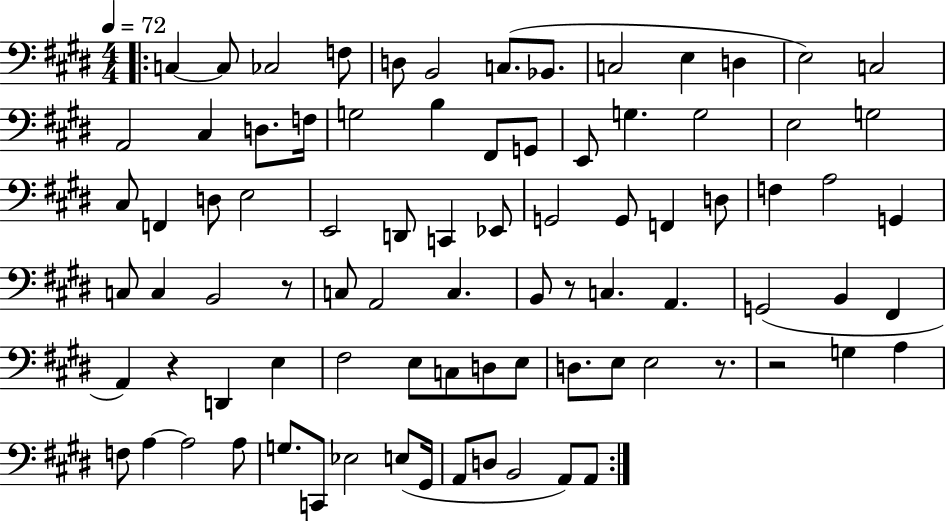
C3/q C3/e Cb3/h F3/e D3/e B2/h C3/e. Bb2/e. C3/h E3/q D3/q E3/h C3/h A2/h C#3/q D3/e. F3/s G3/h B3/q F#2/e G2/e E2/e G3/q. G3/h E3/h G3/h C#3/e F2/q D3/e E3/h E2/h D2/e C2/q Eb2/e G2/h G2/e F2/q D3/e F3/q A3/h G2/q C3/e C3/q B2/h R/e C3/e A2/h C3/q. B2/e R/e C3/q. A2/q. G2/h B2/q F#2/q A2/q R/q D2/q E3/q F#3/h E3/e C3/e D3/e E3/e D3/e. E3/e E3/h R/e. R/h G3/q A3/q F3/e A3/q A3/h A3/e G3/e. C2/e Eb3/h E3/e G#2/s A2/e D3/e B2/h A2/e A2/e